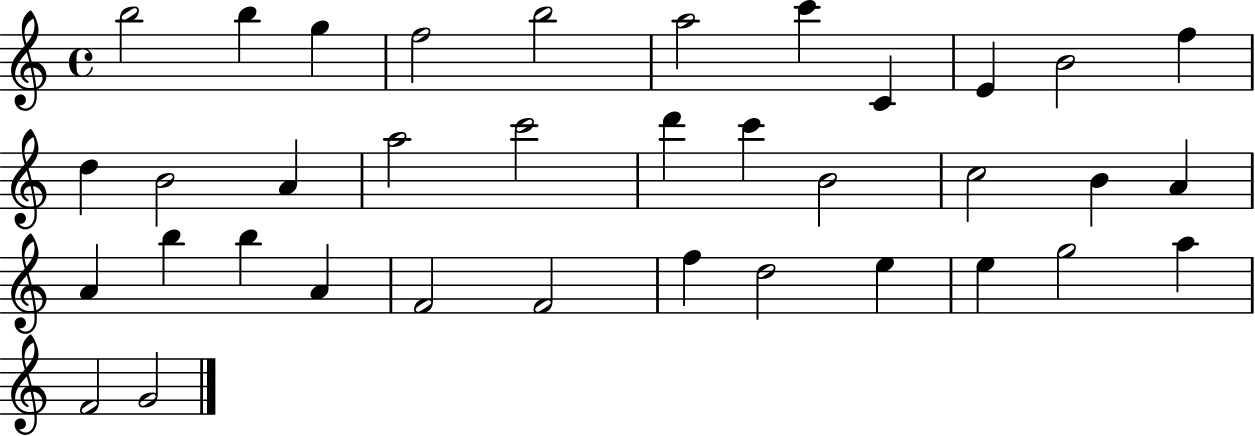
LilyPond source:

{
  \clef treble
  \time 4/4
  \defaultTimeSignature
  \key c \major
  b''2 b''4 g''4 | f''2 b''2 | a''2 c'''4 c'4 | e'4 b'2 f''4 | \break d''4 b'2 a'4 | a''2 c'''2 | d'''4 c'''4 b'2 | c''2 b'4 a'4 | \break a'4 b''4 b''4 a'4 | f'2 f'2 | f''4 d''2 e''4 | e''4 g''2 a''4 | \break f'2 g'2 | \bar "|."
}